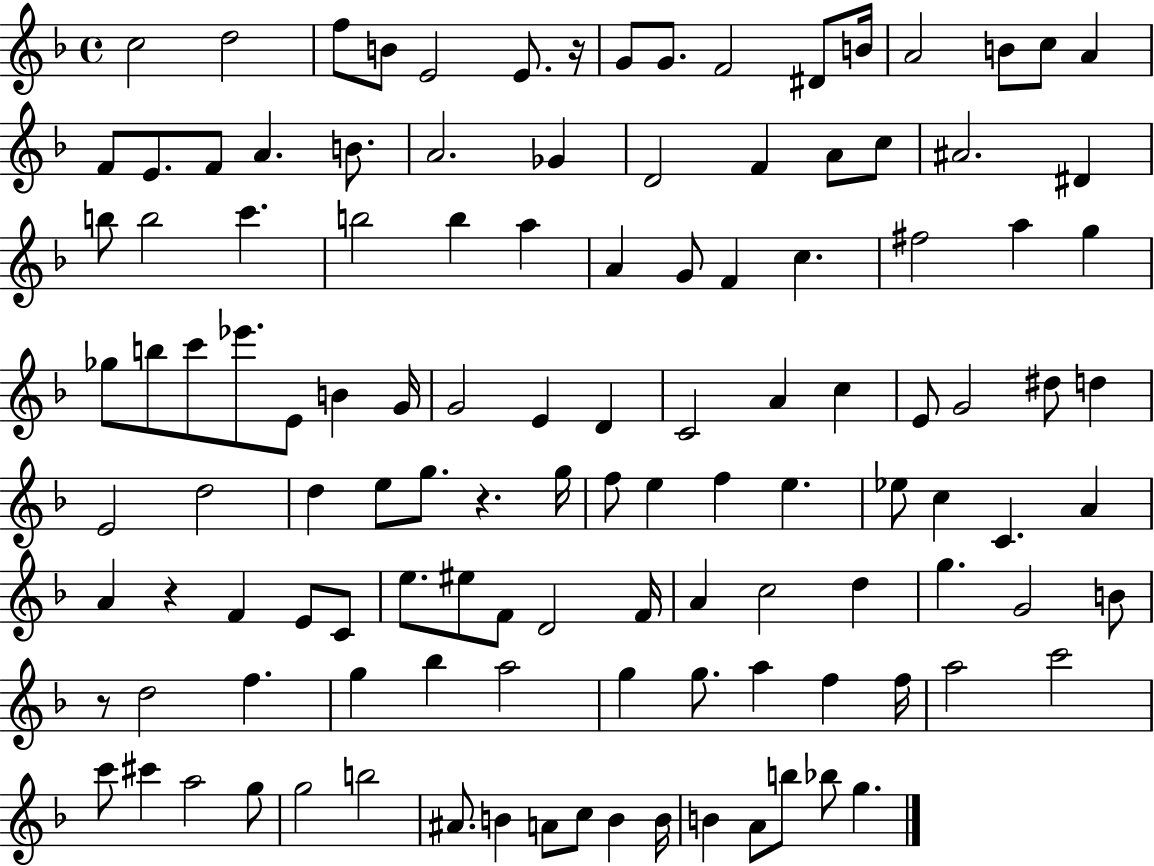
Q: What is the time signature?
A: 4/4